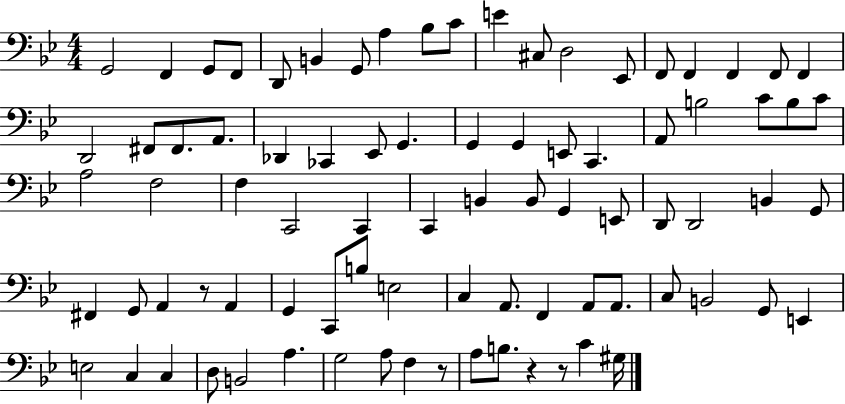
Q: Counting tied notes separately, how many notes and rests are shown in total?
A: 84